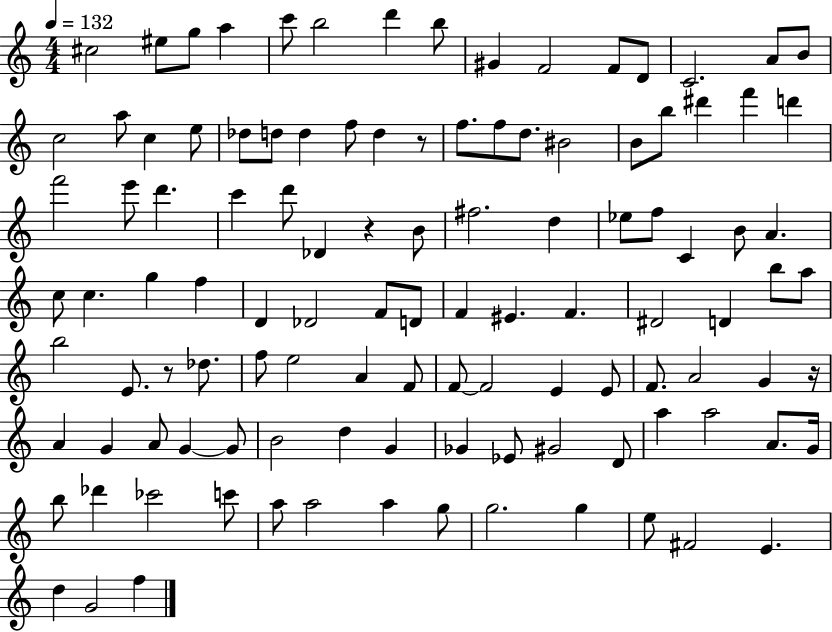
{
  \clef treble
  \numericTimeSignature
  \time 4/4
  \key c \major
  \tempo 4 = 132
  cis''2 eis''8 g''8 a''4 | c'''8 b''2 d'''4 b''8 | gis'4 f'2 f'8 d'8 | c'2. a'8 b'8 | \break c''2 a''8 c''4 e''8 | des''8 d''8 d''4 f''8 d''4 r8 | f''8. f''8 d''8. bis'2 | b'8 b''8 dis'''4 f'''4 d'''4 | \break f'''2 e'''8 d'''4. | c'''4 d'''8 des'4 r4 b'8 | fis''2. d''4 | ees''8 f''8 c'4 b'8 a'4. | \break c''8 c''4. g''4 f''4 | d'4 des'2 f'8 d'8 | f'4 eis'4. f'4. | dis'2 d'4 b''8 a''8 | \break b''2 e'8. r8 des''8. | f''8 e''2 a'4 f'8 | f'8~ f'2 e'4 e'8 | f'8. a'2 g'4 r16 | \break a'4 g'4 a'8 g'4~ g'8 | b'2 d''4 g'4 | ges'4 ees'8 gis'2 d'8 | a''4 a''2 a'8. g'16 | \break b''8 des'''4 ces'''2 c'''8 | a''8 a''2 a''4 g''8 | g''2. g''4 | e''8 fis'2 e'4. | \break d''4 g'2 f''4 | \bar "|."
}